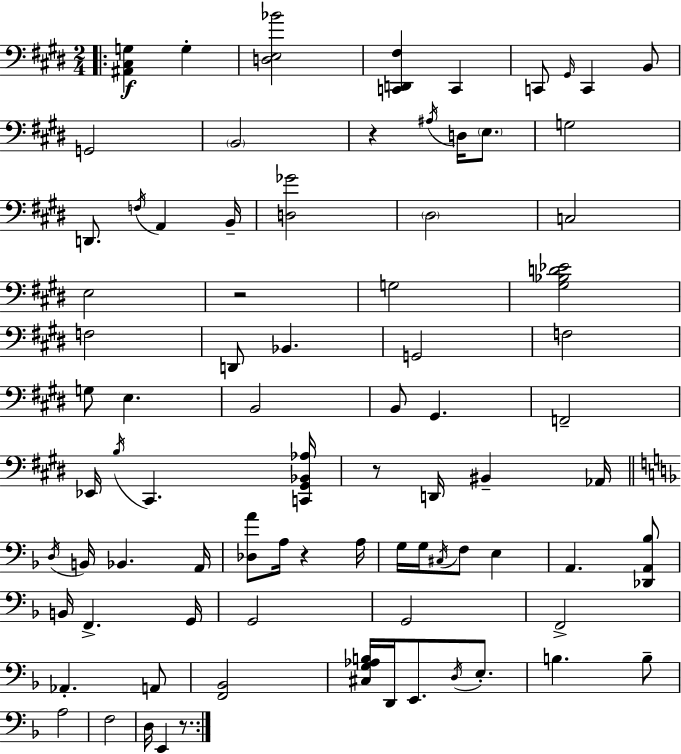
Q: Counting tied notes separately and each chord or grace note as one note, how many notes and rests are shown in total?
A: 82